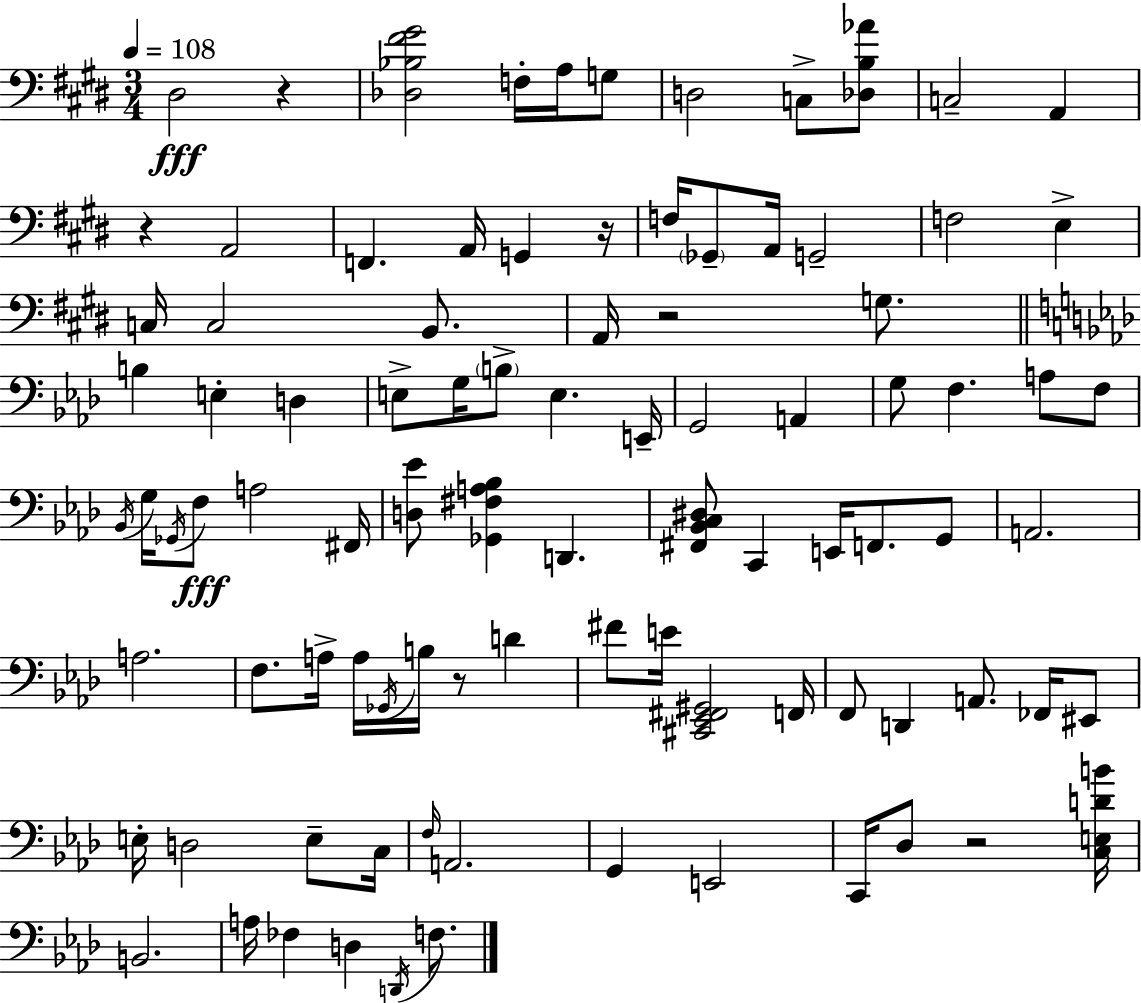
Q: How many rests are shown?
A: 6